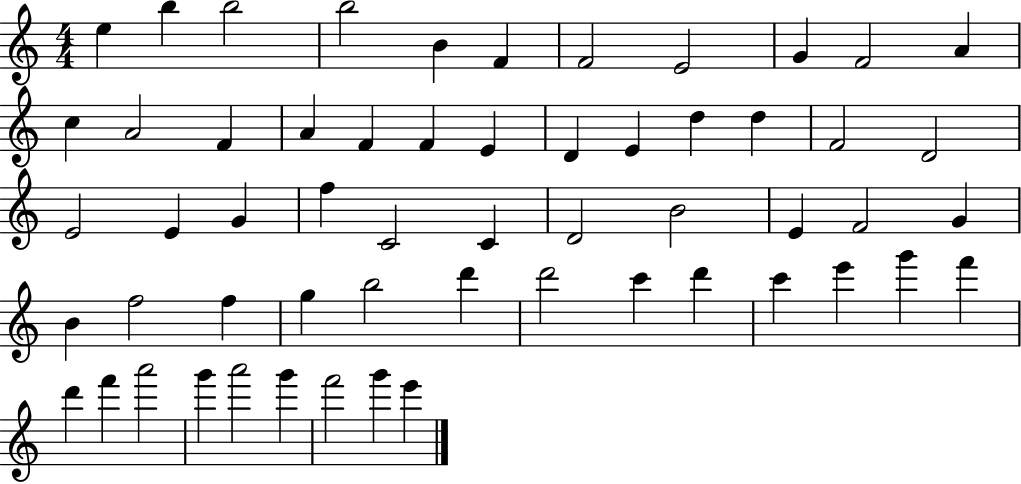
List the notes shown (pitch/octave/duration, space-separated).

E5/q B5/q B5/h B5/h B4/q F4/q F4/h E4/h G4/q F4/h A4/q C5/q A4/h F4/q A4/q F4/q F4/q E4/q D4/q E4/q D5/q D5/q F4/h D4/h E4/h E4/q G4/q F5/q C4/h C4/q D4/h B4/h E4/q F4/h G4/q B4/q F5/h F5/q G5/q B5/h D6/q D6/h C6/q D6/q C6/q E6/q G6/q F6/q D6/q F6/q A6/h G6/q A6/h G6/q F6/h G6/q E6/q